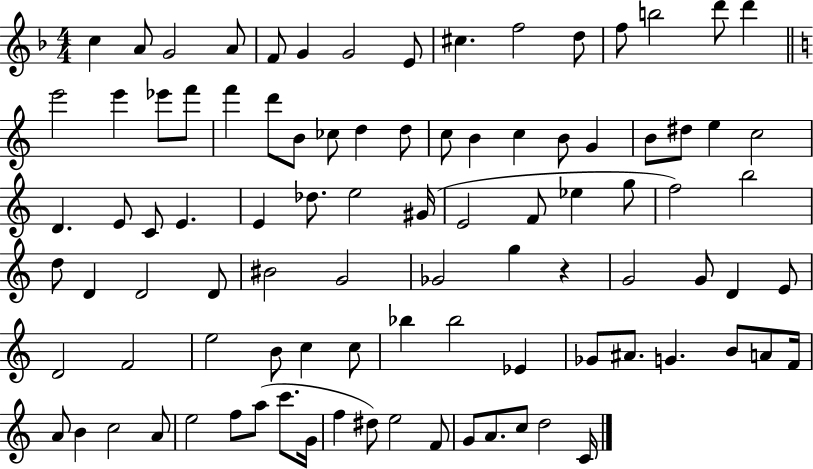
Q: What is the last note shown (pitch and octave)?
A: C4